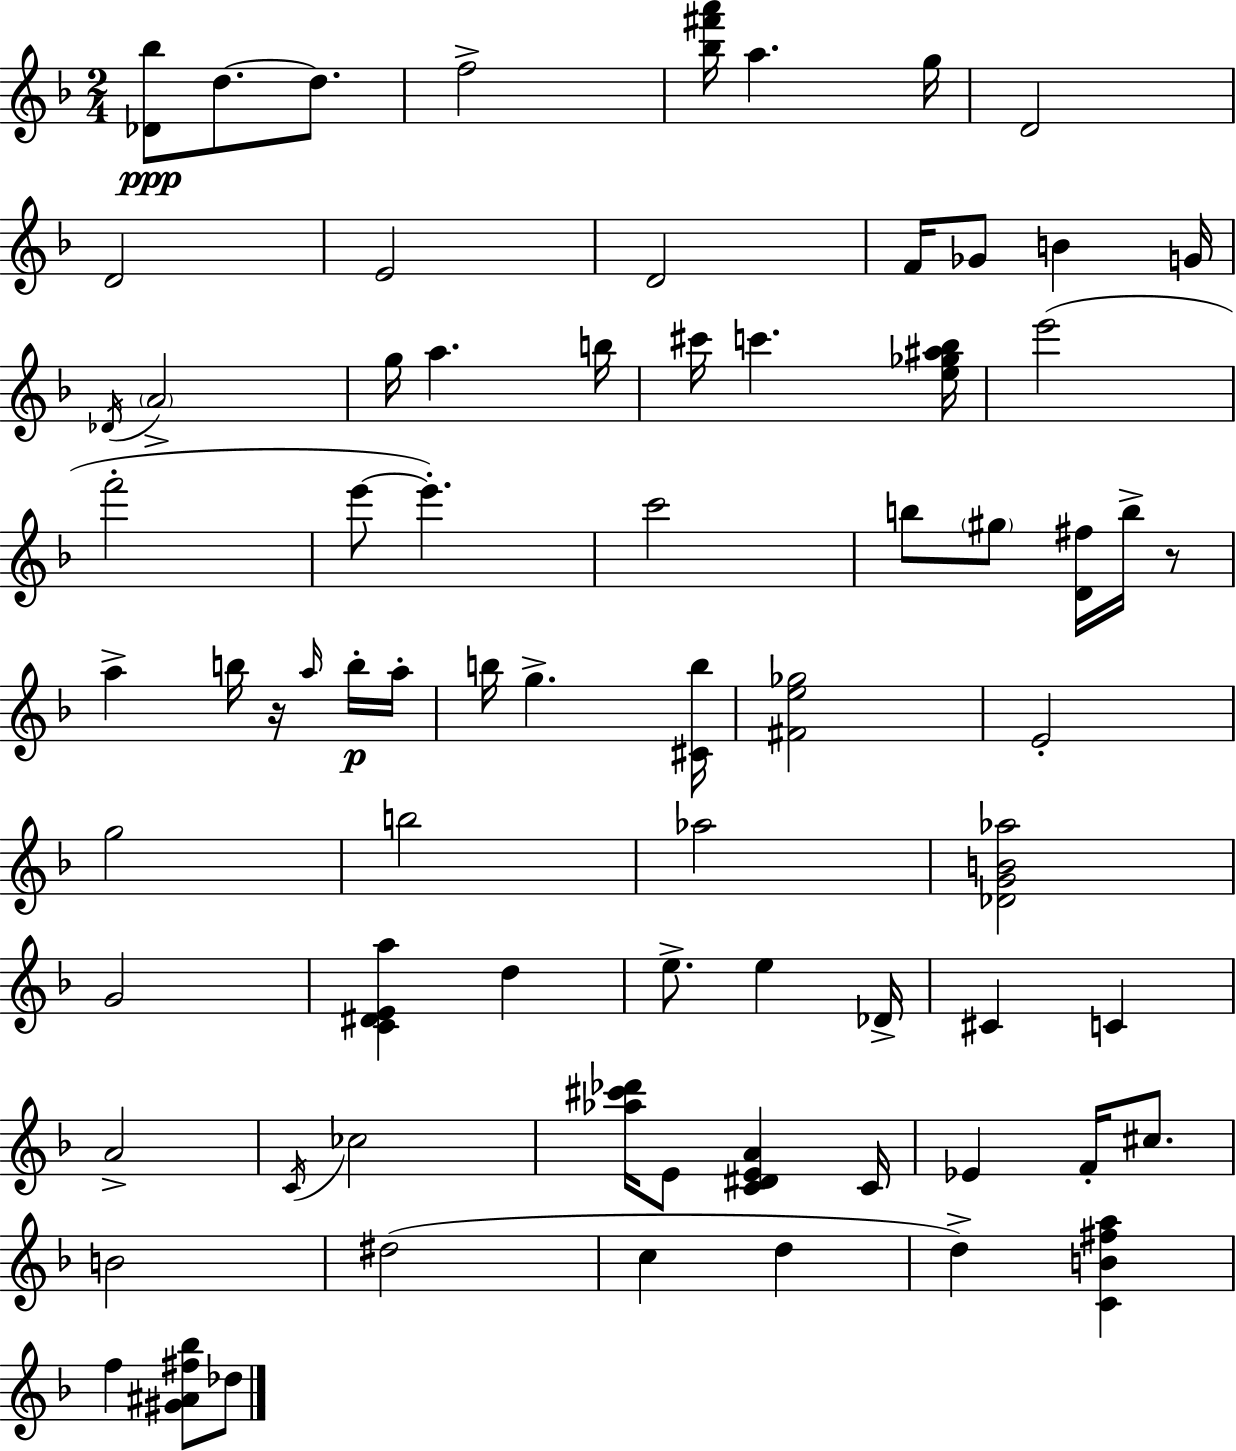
[Db4,Bb5]/e D5/e. D5/e. F5/h [Bb5,F#6,A6]/s A5/q. G5/s D4/h D4/h E4/h D4/h F4/s Gb4/e B4/q G4/s {Db4/s} A4/h G5/s A5/q. B5/s C#6/s C6/q. [E5,Gb5,A#5,Bb5]/s E6/h F6/h E6/e E6/q. C6/h B5/e G#5/e [D4,F#5]/s B5/s R/e A5/q B5/s R/s {A5/s} B5/s A5/s B5/s G5/q. [C#4,B5]/s [F#4,E5,Gb5]/h E4/h G5/h B5/h Ab5/h [Db4,G4,B4,Ab5]/h G4/h [C4,D#4,E4,A5]/q D5/q E5/e. E5/q Db4/s C#4/q C4/q A4/h {C4/s} Cb5/h [Ab5,C#6,Db6]/s E4/e [C4,D#4,E4,A4]/q C4/s Eb4/q F4/s C#5/e. B4/h D#5/h C5/q D5/q D5/q [C4,B4,F#5,A5]/q F5/q [G#4,A#4,F#5,Bb5]/e Db5/e